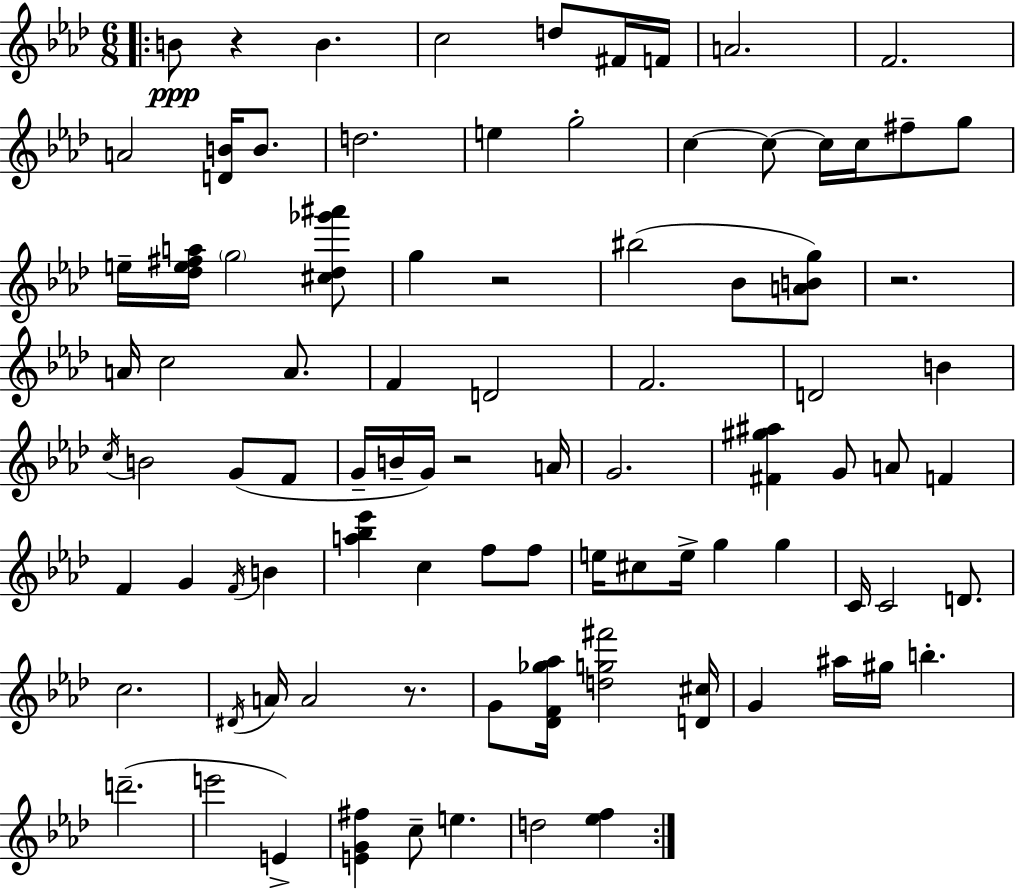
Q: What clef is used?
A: treble